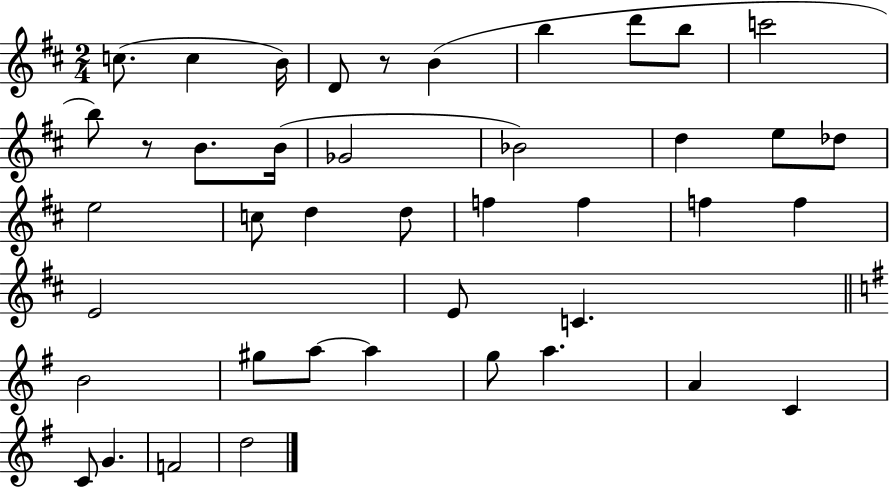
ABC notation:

X:1
T:
M:2/4
L:1/8
K:D
(=c3/2 =c2 B/2) | D z (B2 | b2 d' b | =c'4 |
b) z B3/2 (B/2 | _G4 | _B4) | d2 e _d |
e4 | =c d2 d | =f2 =f2 | =f2 =f2 |
E4 | E =C3 ||
K:G
B4 | ^g a- a2 | g a3 | A2 C2 |
C G3 | =F4 | d4 |]